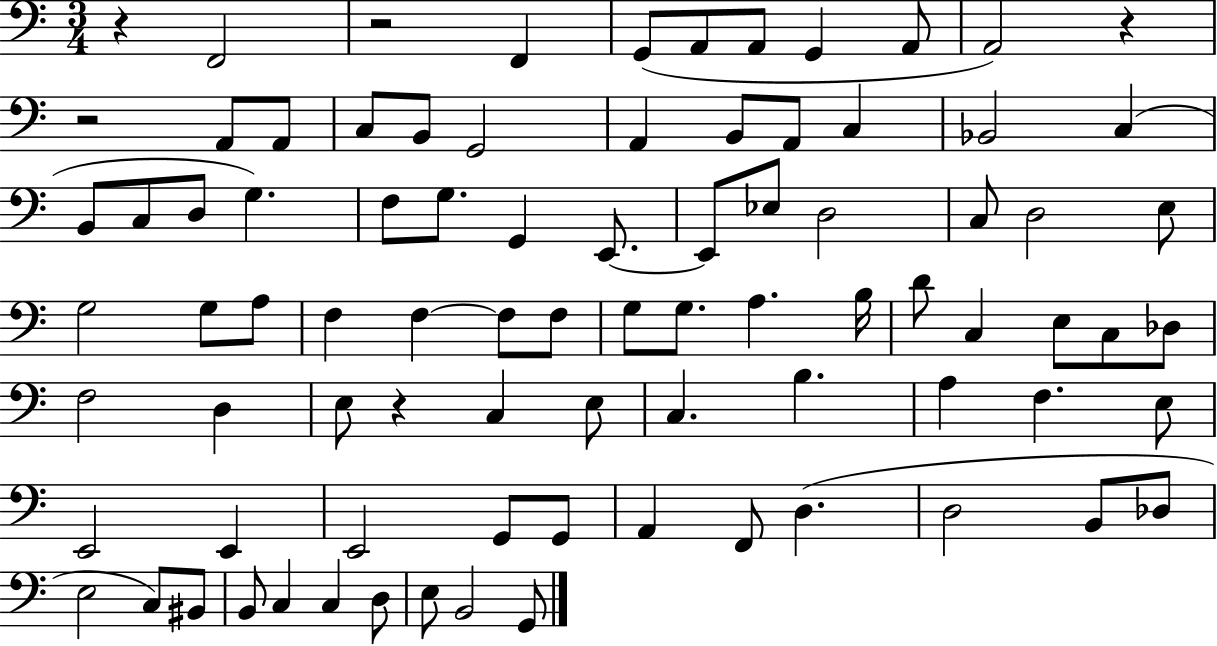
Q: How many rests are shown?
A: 5